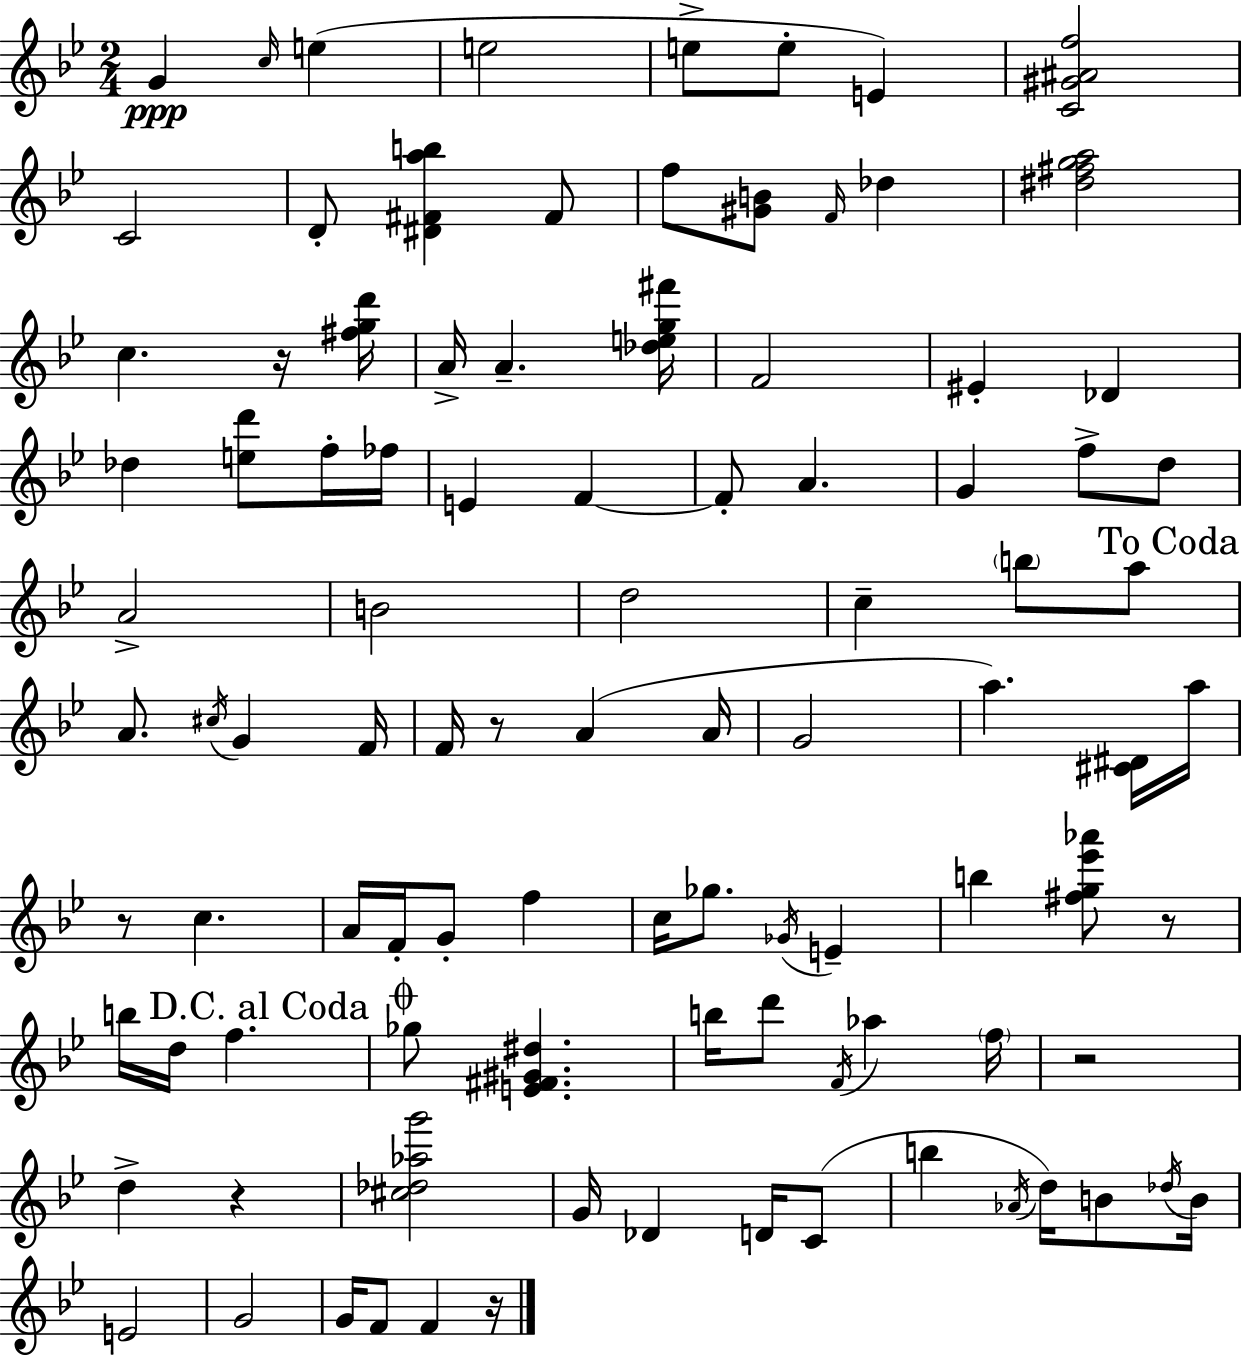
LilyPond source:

{
  \clef treble
  \numericTimeSignature
  \time 2/4
  \key bes \major
  g'4\ppp \grace { c''16 }( e''4 | e''2 | e''8-> e''8-. e'4) | <c' gis' ais' f''>2 | \break c'2 | d'8-. <dis' fis' a'' b''>4 fis'8 | f''8 <gis' b'>8 \grace { f'16 } des''4 | <dis'' fis'' g'' a''>2 | \break c''4. r16 <fis'' g'' d'''>16 | a'16-> a'4.-- <des'' e'' g'' fis'''>16 | f'2 | eis'4-. des'4 | \break des''4 <e'' d'''>8 f''16-. fes''16 | e'4 f'4~ | f'8-. a'4. | g'4 f''8-> d''8 | \break a'2-> | b'2 | d''2 | c''4-- \parenthesize b''8 a''8 | \break \once \override Score.RehearsalMark.break-visibility = #begin-of-line-invisible \once \override Score.RehearsalMark.self-alignment-X = #RIGHT \mark "To Coda" a'8. \acciaccatura { cis''16 } g'4 f'16 | f'16 r8 a'4( a'16 | g'2 | a''4.) <cis' dis'>16 a''16 | \break r8 c''4. | a'16 f'16-. g'8-. f''4 | c''16 ges''8. \acciaccatura { ges'16 } e'4-- | b''4 <fis'' g'' ees''' aes'''>8 r8 | \break b''16 d''16 f''4. | \once \override Score.RehearsalMark.break-visibility = #begin-of-line-invisible \once \override Score.RehearsalMark.self-alignment-X = #RIGHT \mark "D.C. al Coda" <>^\markup { \musicglyph "scripts.coda" } ges''8 <e' fis' gis' dis''>4. | b''16 d'''8 \acciaccatura { f'16 } aes''4 \parenthesize f''16 | r2 | \break d''4-> r4 | <cis'' des'' aes'' g'''>2 | g'16 des'4 d'16 c'8( | b''4 \acciaccatura { aes'16 }) d''16 b'8 \acciaccatura { des''16 } b'16 | \break e'2 | g'2 | g'16 f'8 f'4 r16 | \bar "|."
}